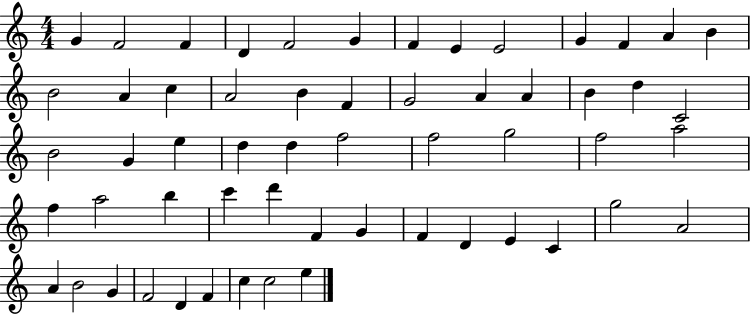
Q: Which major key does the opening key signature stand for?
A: C major